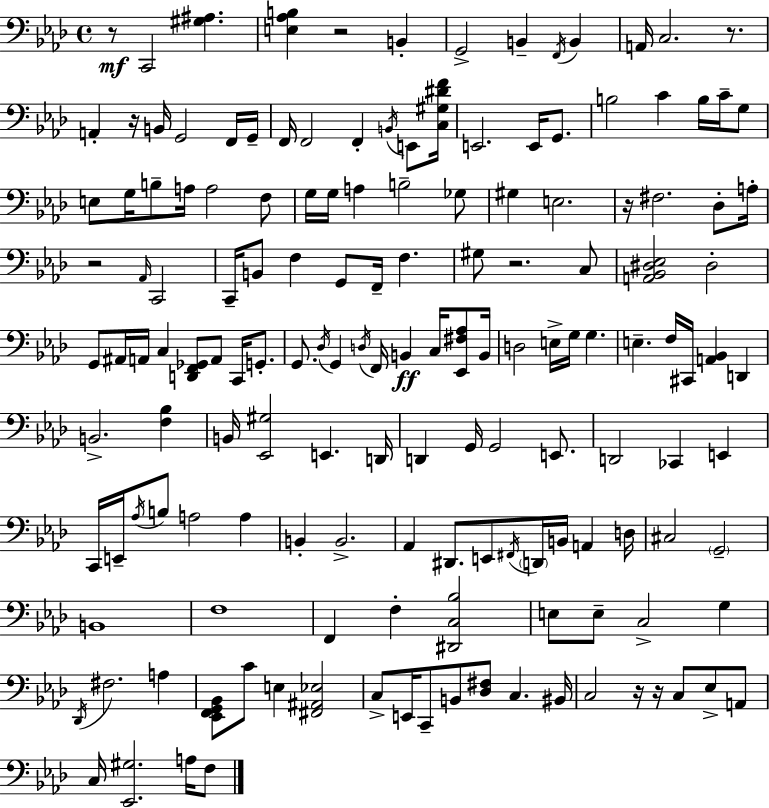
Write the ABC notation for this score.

X:1
T:
M:C
L:1/8
K:Ab clef=bass
!mf!z C,,4 [^G,^A,]3 | [=E,A,=B,]2 z4 .=B,,2 | !accent!G,,4 !tenuto!=B,,2 {/F,,/2} =B,,2 | =A,,/2 C,6 z3/2 |
.=A,,2 z/2 =B,,/2 G,,4 F,,/2 !tenuto!G,,/2 | F,,/2 F,,4 .F,,2 {/=B,,/2} =E,, [C,^G,^DF]/2 | =E,,6 =E,,/2 G,,3/2 | =B,4 C2 =B,/2 !tenuto!C/2 G, |
=E, G,/2 !tenuto!=B, =A,/2 =A,4 F, | G,/2 G,/2 =A,2 !tenuto!=B,4 _G, | ^G,2 =E,6 | z/2 ^F,6 .D, .=A,/2 |
z4 {A,,/2} C,,4 | !tenuto!C,,/2 =B,, F,2 G,, !tenuto!F,,/2 F,3 | ^G, z6 C, | [=A,,B,,^D,E,]4 .^D,4 |
G,, ^A,,/2 =A,,/2 C,2 [=D,,F,,_G,,] =A,, C,,/2 .=G,,3/2 | G,,3/2 {/D,/2} G,,2 {/=D,/2} F,,/2 !ff!=B,,2 C,/2 [E,,^F,A,] =B,,/2 | =D,4 !accent!=E,/2 G,/2 G,3 | !tenuto!=E,3 F,/2 ^C,,/2 [=A,,B,,]2 =D,,2 |
!accent!=B,,6 [F,_B,]2 | =B,,/2 [E,,^G,]4 =E,,3 =D,,/2 | =D,,2 G,,/2 G,,4 =E,,3/2 | =D,,4 _C,,2 =E,,2 |
C,,/2 !tenuto!=E,,/2 {/A,/2} =B, =A,4 =A,2 | .=B,,2 !accent!=B,,6 | A,,2 ^D,,3/2 =E,, {/^F,,/2} =D,,/2 =B,,/2 =A,,2 =D,/2 | ^C,4 !tenuto!G,,4 |
=B,,8 | F,8 | F,,2 .F,2 [^D,,C,B,]4 | =E, !tenuto!=E, !accent!C,4 G,2 |
{/D,,/2} ^F,6 =A,2 | [E,,F,,G,,B,,] C =E,2 [^F,,^A,,_E,]4 | !accent!C, =E,,/2 !tenuto!C,, =B,, [D,^F,] C,3 ^B,,/2 | C,4 z/2 z/2 C, !accent!E, =A,, |
C,/2 [E,,^G,]6 =A,/2 F, |]